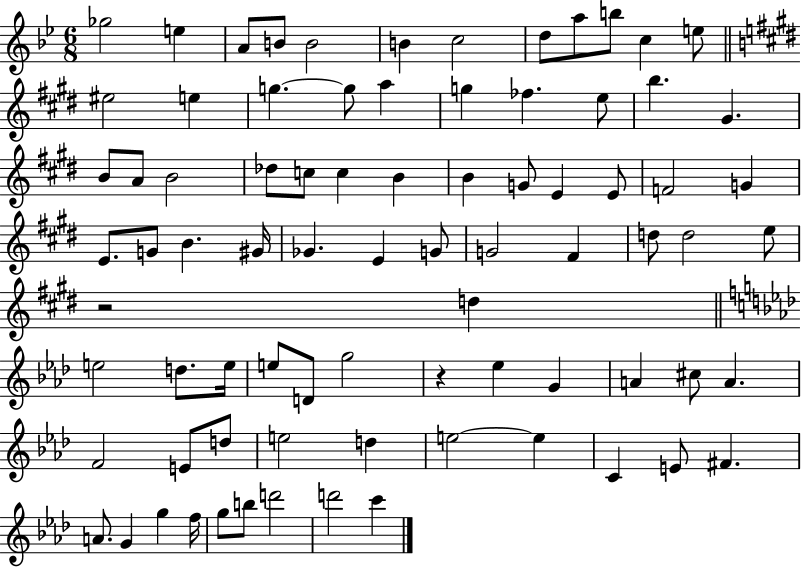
X:1
T:
M:6/8
L:1/8
K:Bb
_g4 =e2 | A =B =B4 | =B2 c4 | d a =b c2 =e ||
K:E
^e4 =e2 | =g3- =g a2 | =g2 _f3 e | b3 G3 |
B A B4 | _d =c =c2 B2 | B2 =G E2 E | =F4 =G2 |
E3/2 =G B3 ^G/2 | _G3 E2 =G | =G4 F2 | =d =d4 e |
z4 =d2 ||
K:Fm
=e4 =d3/2 =e/2 | =e =D g4 | z2 e2 G2 | =A2 ^c =A3 |
F4 =E =d | =e4 =d2 | =e4- =e2 | C2 =E ^F3 |
=A3/2 G2 g2 f/2 | g =b =d'4 | =d'4 c'2 |]